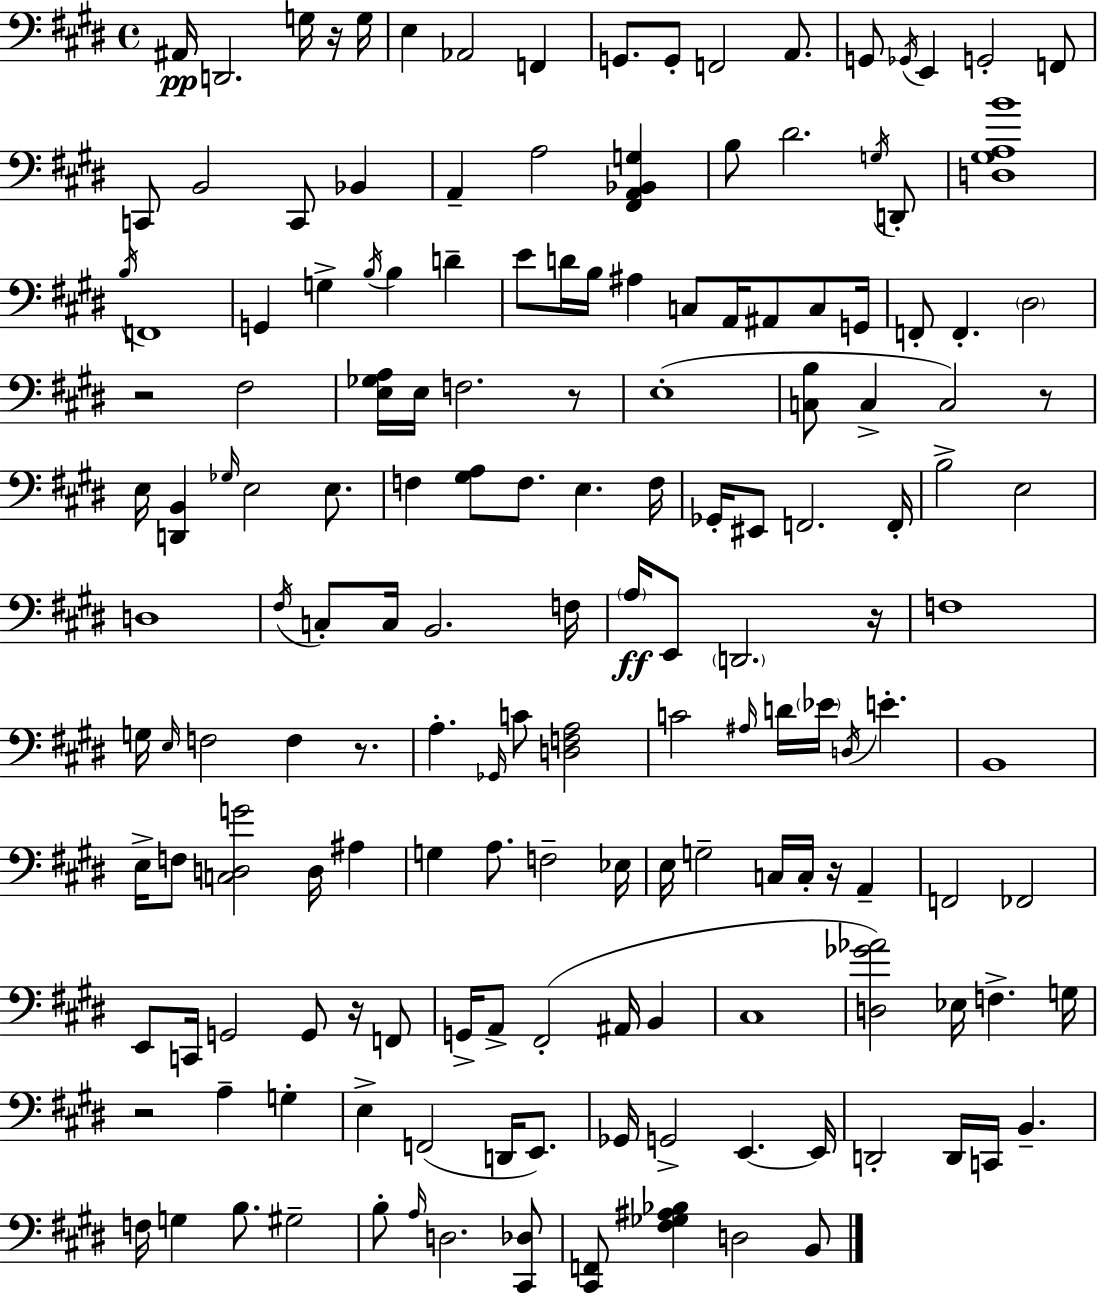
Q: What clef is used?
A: bass